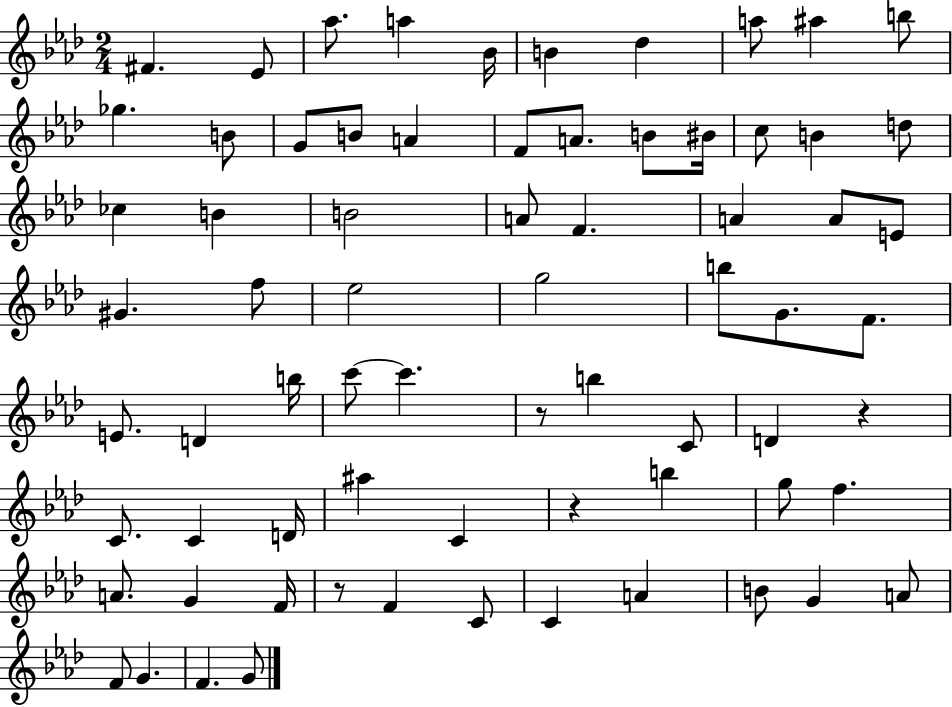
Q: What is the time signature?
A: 2/4